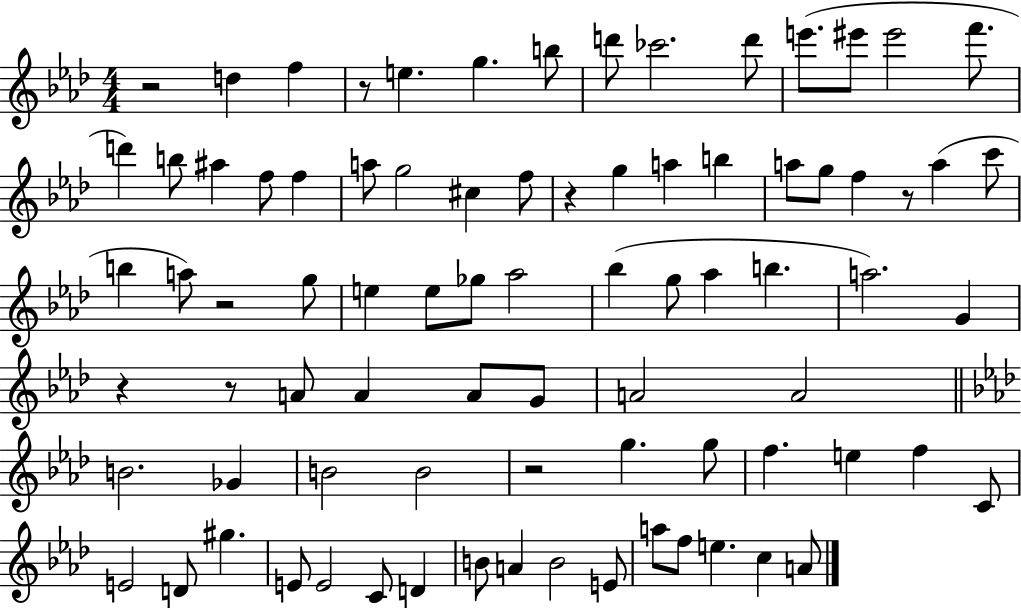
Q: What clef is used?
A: treble